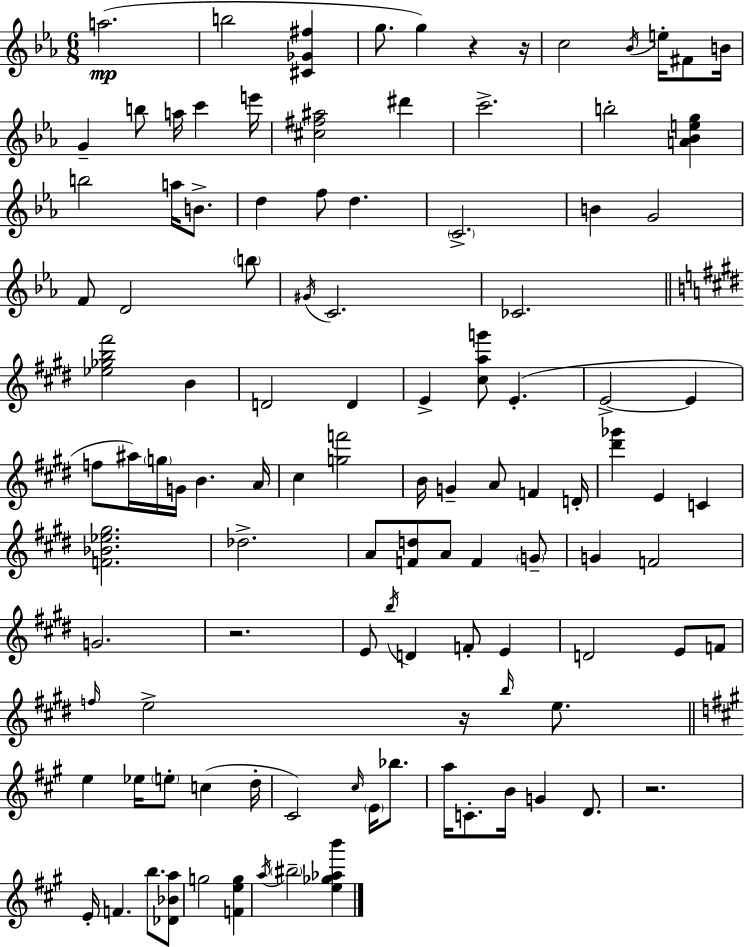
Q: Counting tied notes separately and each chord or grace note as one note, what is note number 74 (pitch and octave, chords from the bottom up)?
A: F4